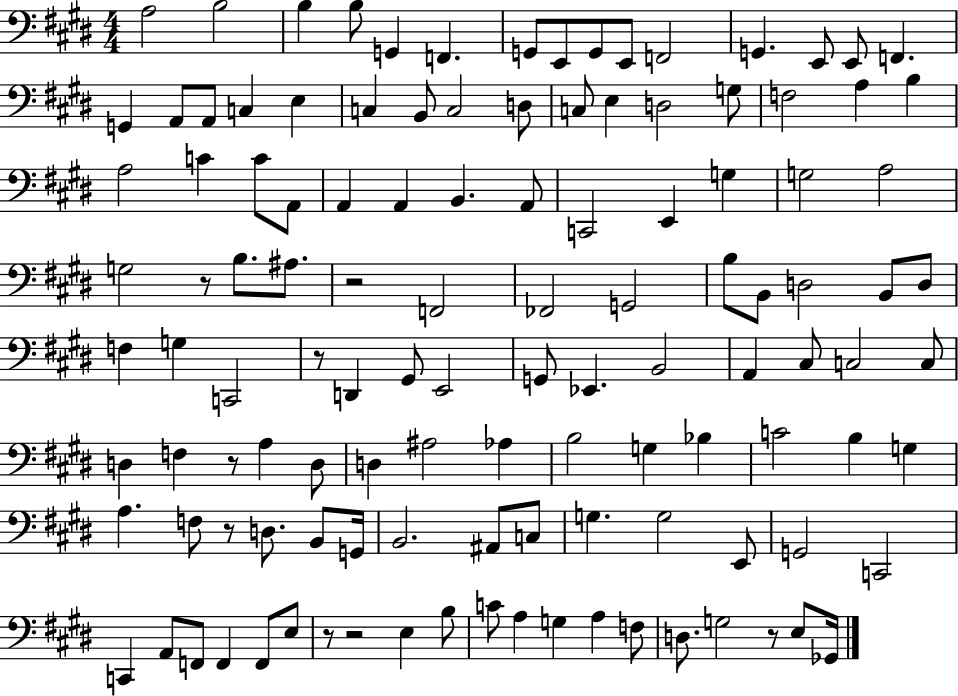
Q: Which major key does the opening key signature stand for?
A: E major